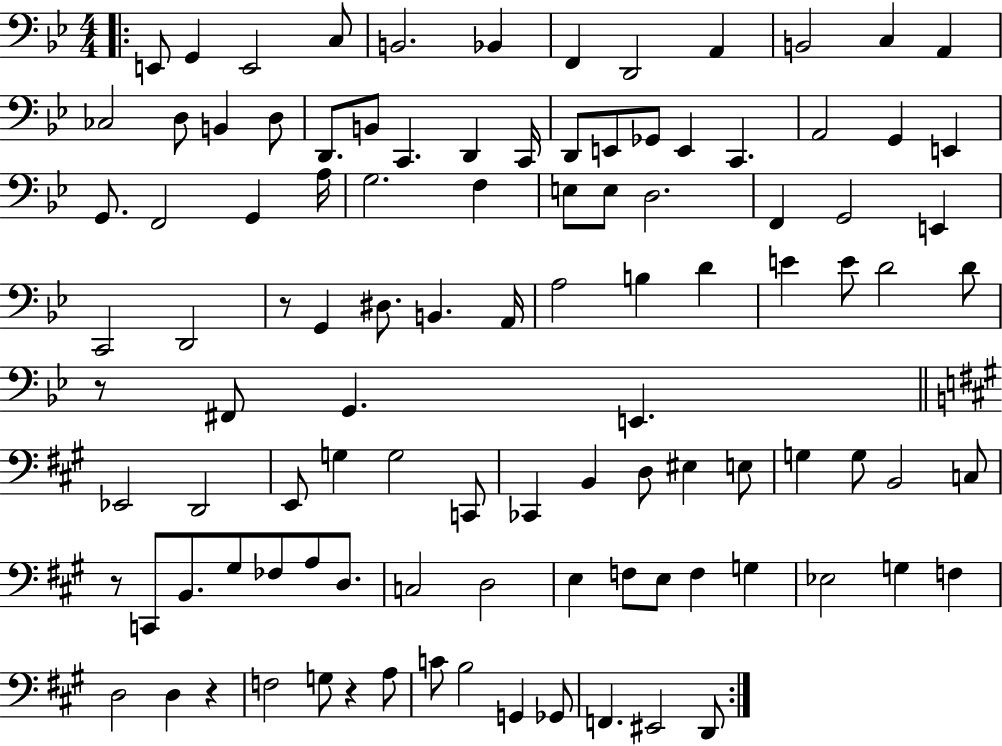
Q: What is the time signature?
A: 4/4